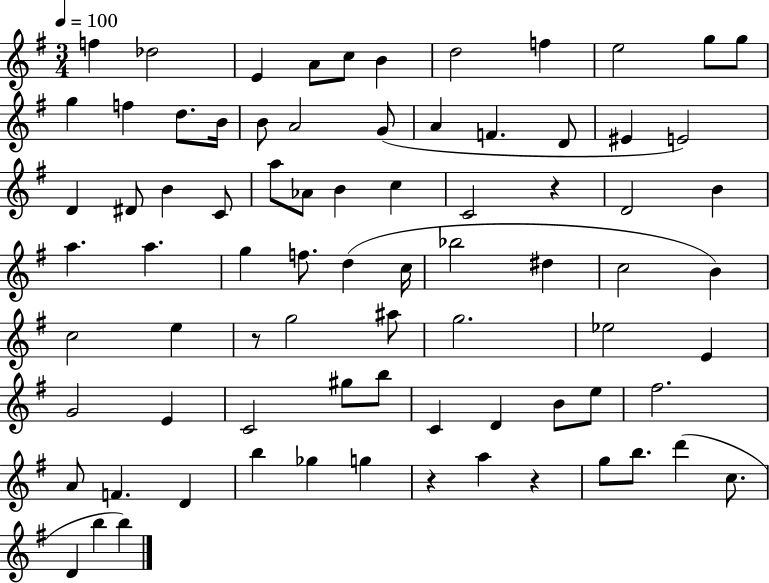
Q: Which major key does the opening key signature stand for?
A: G major